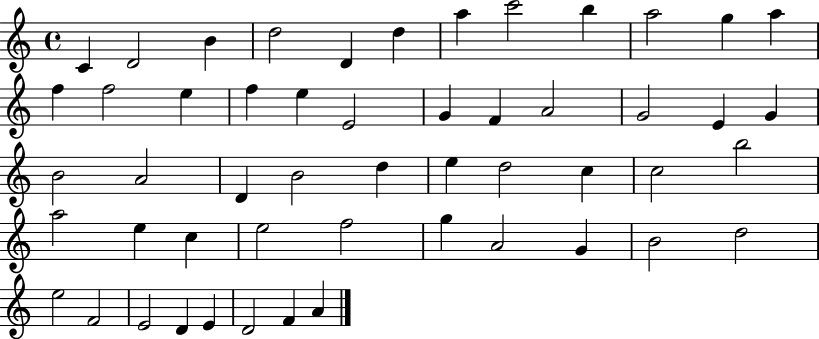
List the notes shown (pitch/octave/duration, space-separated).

C4/q D4/h B4/q D5/h D4/q D5/q A5/q C6/h B5/q A5/h G5/q A5/q F5/q F5/h E5/q F5/q E5/q E4/h G4/q F4/q A4/h G4/h E4/q G4/q B4/h A4/h D4/q B4/h D5/q E5/q D5/h C5/q C5/h B5/h A5/h E5/q C5/q E5/h F5/h G5/q A4/h G4/q B4/h D5/h E5/h F4/h E4/h D4/q E4/q D4/h F4/q A4/q